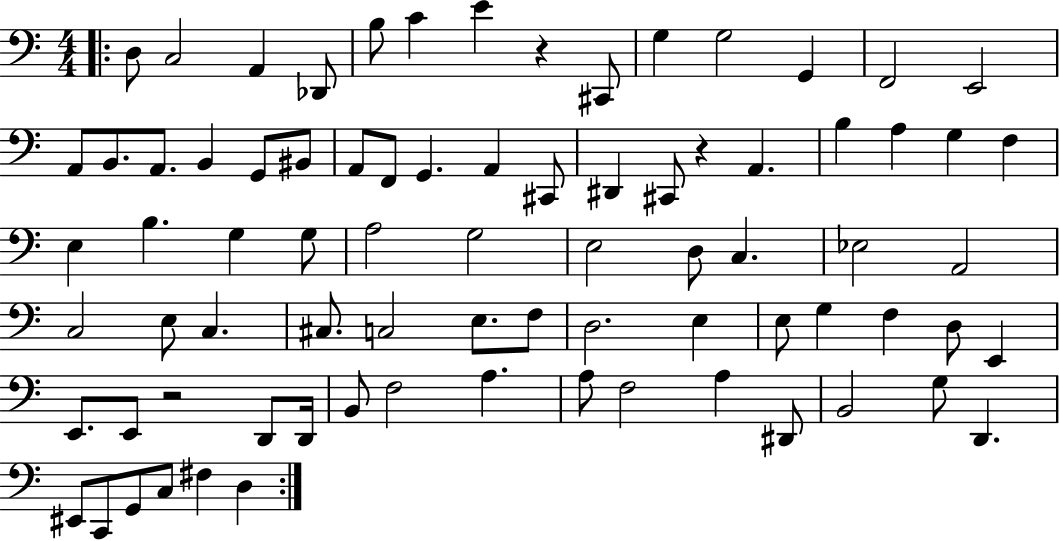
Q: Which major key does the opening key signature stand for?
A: C major